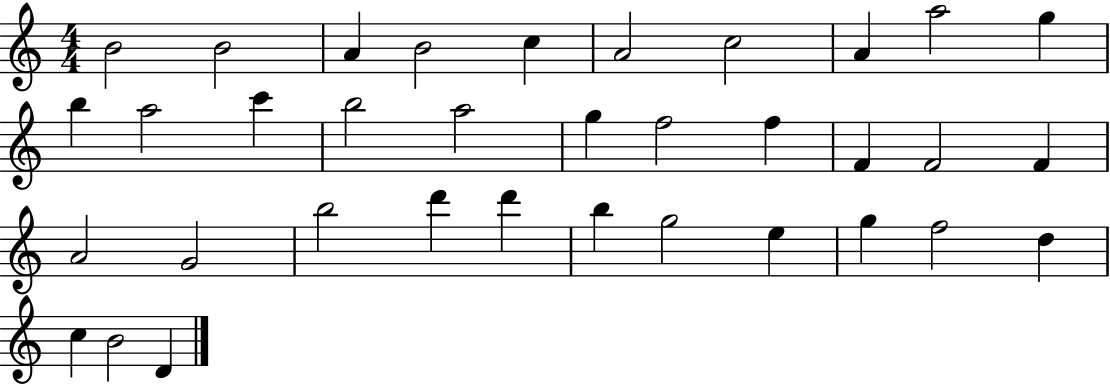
{
  \clef treble
  \numericTimeSignature
  \time 4/4
  \key c \major
  b'2 b'2 | a'4 b'2 c''4 | a'2 c''2 | a'4 a''2 g''4 | \break b''4 a''2 c'''4 | b''2 a''2 | g''4 f''2 f''4 | f'4 f'2 f'4 | \break a'2 g'2 | b''2 d'''4 d'''4 | b''4 g''2 e''4 | g''4 f''2 d''4 | \break c''4 b'2 d'4 | \bar "|."
}